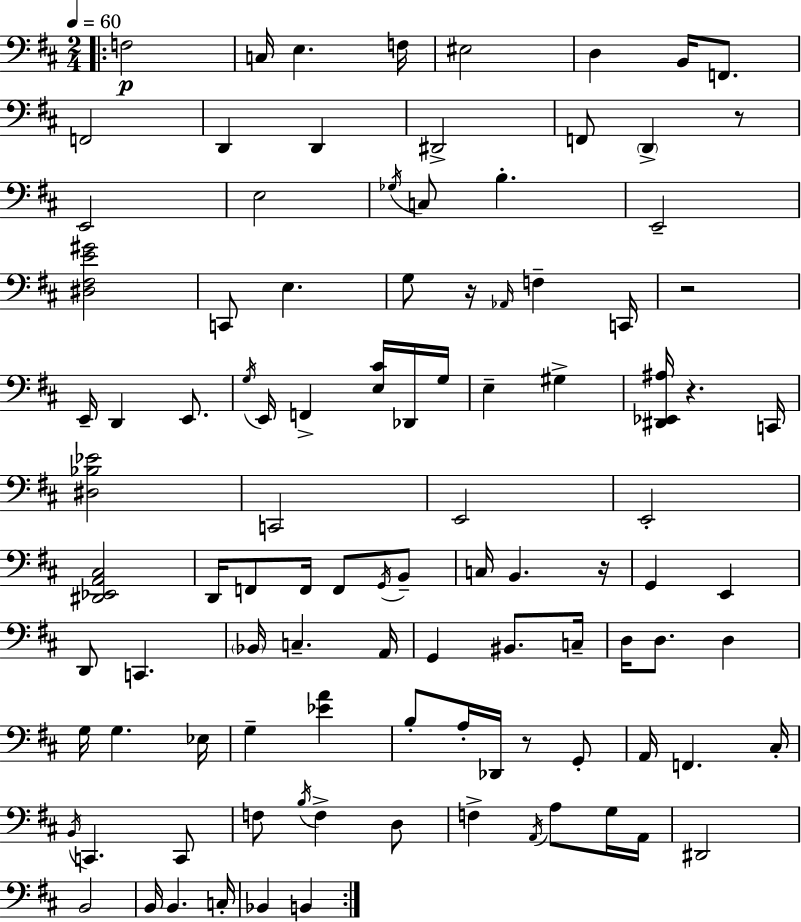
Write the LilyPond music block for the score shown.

{
  \clef bass
  \numericTimeSignature
  \time 2/4
  \key d \major
  \tempo 4 = 60
  \repeat volta 2 { \bar ".|:" f2\p | c16 e4. f16 | eis2 | d4 b,16 f,8. | \break f,2 | d,4 d,4 | dis,2-> | f,8 \parenthesize d,4-> r8 | \break e,2 | e2 | \acciaccatura { ges16 } c8 b4.-. | e,2-- | \break <dis fis e' gis'>2 | c,8 e4. | g8 r16 \grace { aes,16 } f4-- c,16 | r2 | \break e,16-- d,4 e,8. | \acciaccatura { g16 } e,16 f,4-> <e cis'>16 des,16 g16 | e4-- gis4-> | <dis, ees, ais>16 r4. c,16 | \break <dis bes ees'>2 | c,2 | e,2 | e,2-. | \break <dis, ees, a, cis>2 | d,16 f,8 f,16 f,8 \acciaccatura { g,16 } b,8-- | c16 b,4. r16 | g,4 e,4 | \break d,8 c,4. | \parenthesize bes,16 c4.-- a,16 | g,4 bis,8. c16-- | d16 d8. d4 | \break g16 g4. ees16 | g4-- <ees' a'>4 | b8-. a16-. des,16 r8 g,8-. | a,16 f,4. cis16-. | \break \acciaccatura { b,16 } c,4. c,8 | f8 \acciaccatura { b16 } f4-> d8 | f4-> \acciaccatura { a,16 } a8 g16 a,16 | dis,2 | \break b,2 | b,16 b,4. c16-. | bes,4 b,4 | }
}